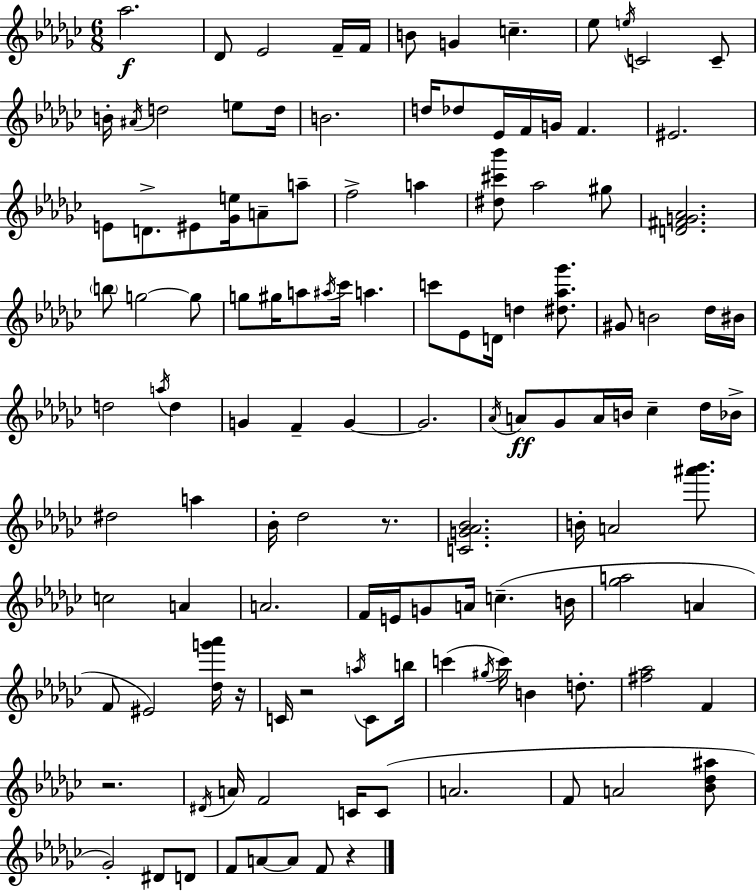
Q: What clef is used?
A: treble